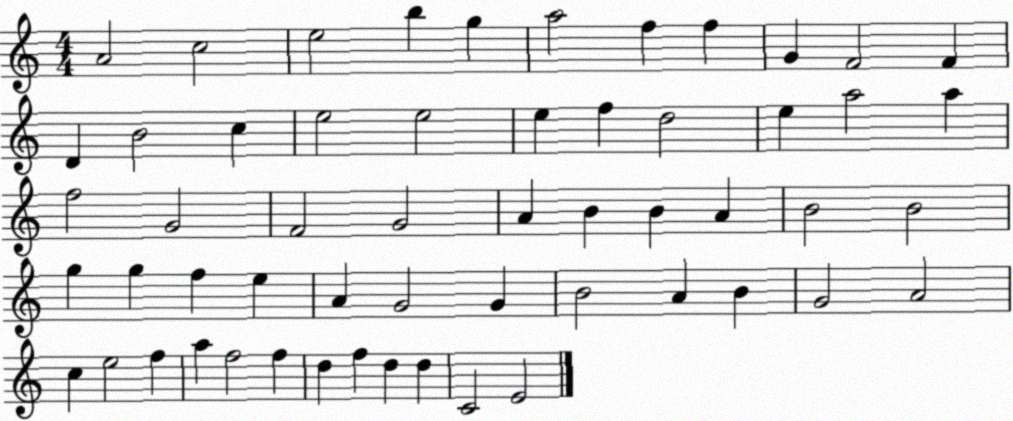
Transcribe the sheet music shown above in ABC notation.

X:1
T:
M:4/4
L:1/8
K:C
A4 c4 | e4 b2 g2 | a4 f2 f2 | G2 F4 F2 |
D2 B4 c2 | e4 e4 | e2 f2 d4 | e2 a4 a2 |
f4 G4 | F4 G4 | A2 B2 B2 A2 | B4 B4 |
g2 g2 f2 e2 | A2 G4 G2 | B4 A2 B2 | G4 A4 |
c2 e4 f2 | a2 f4 f2 | d2 f2 d2 d2 | C4 E4 |]